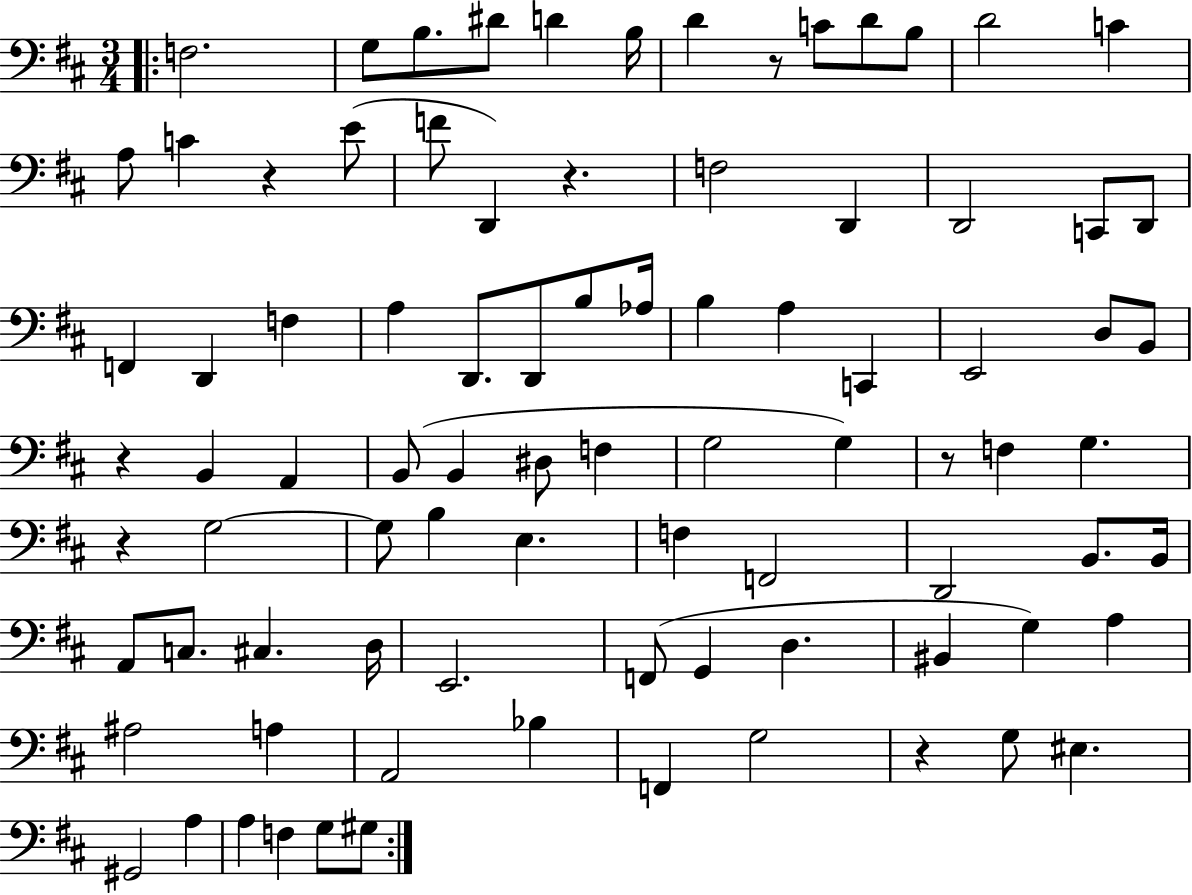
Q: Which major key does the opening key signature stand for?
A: D major